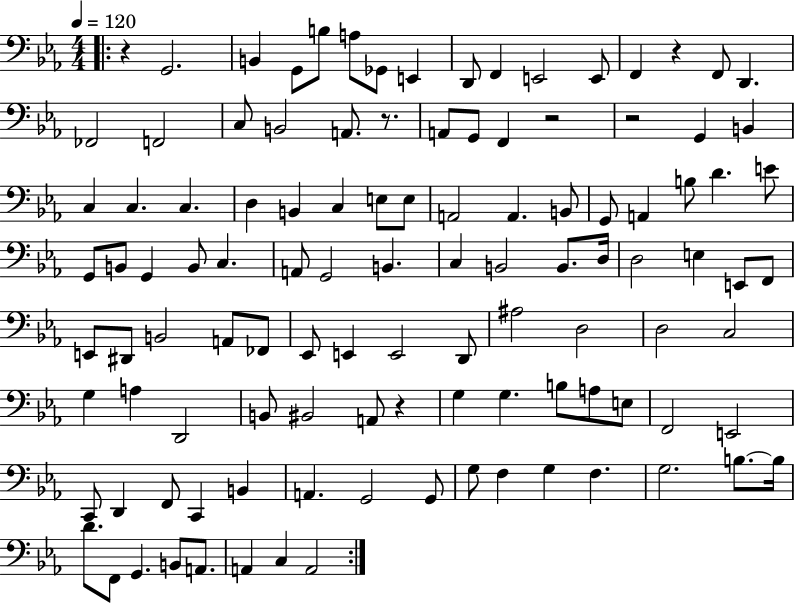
{
  \clef bass
  \numericTimeSignature
  \time 4/4
  \key ees \major
  \tempo 4 = 120
  \repeat volta 2 { \bar ".|:" r4 g,2. | b,4 g,8 b8 a8 ges,8 e,4 | d,8 f,4 e,2 e,8 | f,4 r4 f,8 d,4. | \break fes,2 f,2 | c8 b,2 a,8. r8. | a,8 g,8 f,4 r2 | r2 g,4 b,4 | \break c4 c4. c4. | d4 b,4 c4 e8 e8 | a,2 a,4. b,8 | g,8 a,4 b8 d'4. e'8 | \break g,8 b,8 g,4 b,8 c4. | a,8 g,2 b,4. | c4 b,2 b,8. d16 | d2 e4 e,8 f,8 | \break e,8 dis,8 b,2 a,8 fes,8 | ees,8 e,4 e,2 d,8 | ais2 d2 | d2 c2 | \break g4 a4 d,2 | b,8 bis,2 a,8 r4 | g4 g4. b8 a8 e8 | f,2 e,2 | \break c,8 d,4 f,8 c,4 b,4 | a,4. g,2 g,8 | g8 f4 g4 f4. | g2. b8.~ b16 | \break d'8. f,8 g,4. b,8 a,8. | a,4 c4 a,2 | }
}